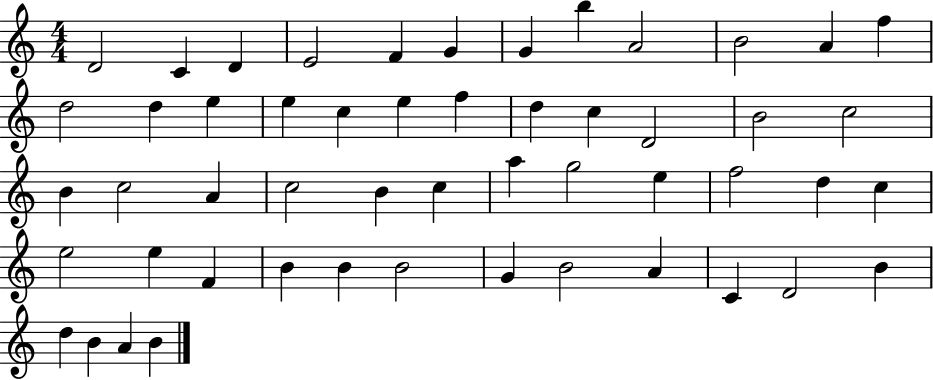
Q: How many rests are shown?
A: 0